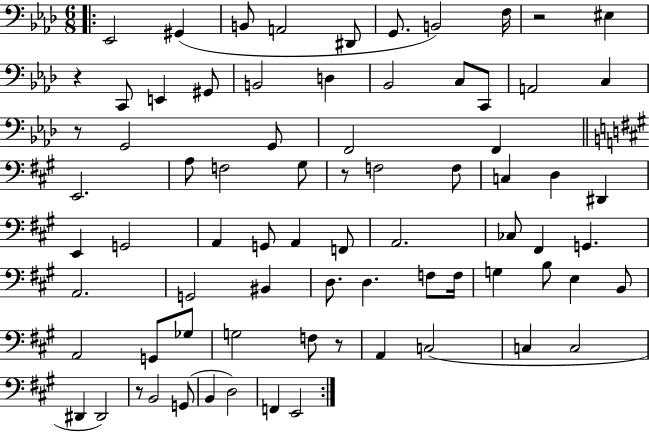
Eb2/h G#2/q B2/e A2/h D#2/e G2/e. B2/h F3/s R/h E#3/q R/q C2/e E2/q G#2/e B2/h D3/q Bb2/h C3/e C2/e A2/h C3/q R/e G2/h G2/e F2/h F2/q E2/h. A3/e F3/h G#3/e R/e F3/h F3/e C3/q D3/q D#2/q E2/q G2/h A2/q G2/e A2/q F2/e A2/h. Cb3/e F#2/q G2/q. A2/h. G2/h B#2/q D3/e. D3/q. F3/e F3/s G3/q B3/e E3/q B2/e A2/h G2/e Gb3/e G3/h F3/e R/e A2/q C3/h C3/q C3/h D#2/q D#2/h R/e B2/h G2/e B2/q D3/h F2/q E2/h